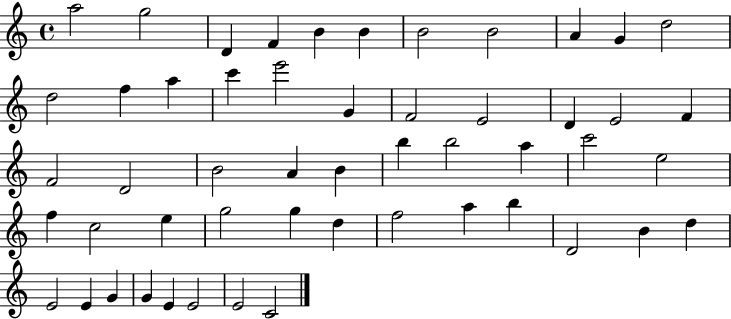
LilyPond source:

{
  \clef treble
  \time 4/4
  \defaultTimeSignature
  \key c \major
  a''2 g''2 | d'4 f'4 b'4 b'4 | b'2 b'2 | a'4 g'4 d''2 | \break d''2 f''4 a''4 | c'''4 e'''2 g'4 | f'2 e'2 | d'4 e'2 f'4 | \break f'2 d'2 | b'2 a'4 b'4 | b''4 b''2 a''4 | c'''2 e''2 | \break f''4 c''2 e''4 | g''2 g''4 d''4 | f''2 a''4 b''4 | d'2 b'4 d''4 | \break e'2 e'4 g'4 | g'4 e'4 e'2 | e'2 c'2 | \bar "|."
}